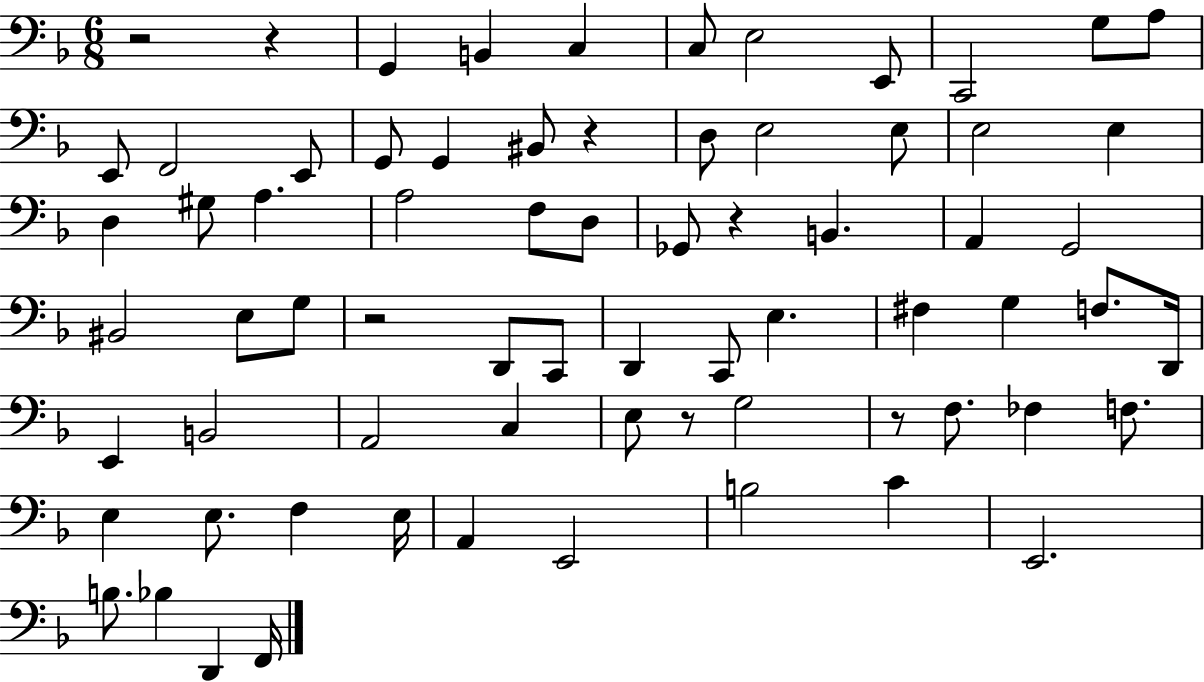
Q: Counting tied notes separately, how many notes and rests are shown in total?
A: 71